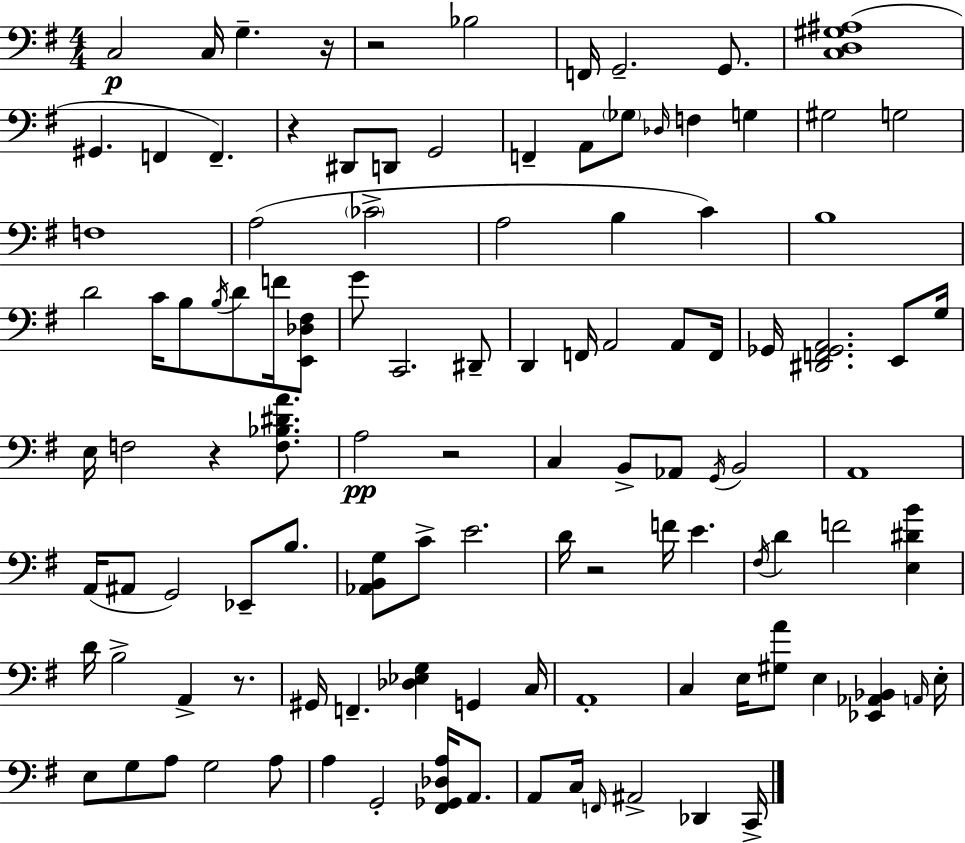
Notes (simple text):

C3/h C3/s G3/q. R/s R/h Bb3/h F2/s G2/h. G2/e. [C3,D3,G#3,A#3]/w G#2/q. F2/q F2/q. R/q D#2/e D2/e G2/h F2/q A2/e Gb3/e {Db3/s} F3/q G3/q G#3/h G3/h F3/w A3/h Cb4/h A3/h B3/q C4/q B3/w D4/h C4/s B3/e {B3/s} D4/e F4/s [E2,Db3,F#3]/e G4/e C2/h. D#2/e D2/q F2/s A2/h A2/e F2/s Gb2/s [D#2,F2,Gb2,A2]/h. E2/e G3/s E3/s F3/h R/q [F3,Bb3,D#4,A4]/e. A3/h R/h C3/q B2/e Ab2/e {G2/s} B2/h A2/w A2/s A#2/e G2/h Eb2/e B3/e. [Ab2,B2,G3]/e C4/e E4/h. D4/s R/h F4/s E4/q. {F#3/s} D4/q F4/h [E3,D#4,B4]/q D4/s B3/h A2/q R/e. G#2/s F2/q. [Db3,Eb3,G3]/q G2/q C3/s A2/w C3/q E3/s [G#3,A4]/e E3/q [Eb2,Ab2,Bb2]/q {A2/s} E3/s E3/e G3/e A3/e G3/h A3/e A3/q G2/h [F#2,Gb2,Db3,A3]/s A2/e. A2/e C3/s {F2/s} A#2/h Db2/q C2/s